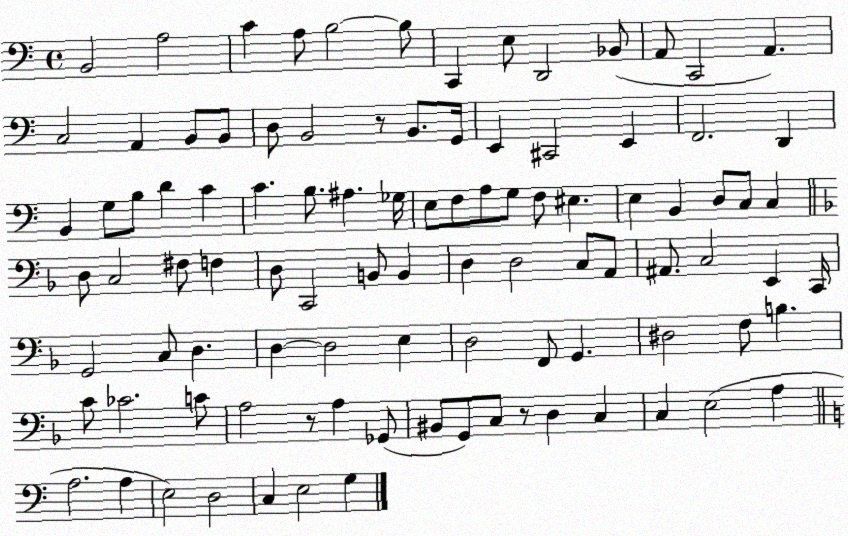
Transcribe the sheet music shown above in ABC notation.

X:1
T:
M:C
L:1/8
K:C clef=bass
B,,4 A,4 | C2 A, B,4- B, | C,,2 E, D,,4 (_B,, | A,, C,,4 A,,3) |
C,4 A,,2 B,, B,, | D, B,,4 z B,,3/2 G,,/2 | E,,2 ^C,,4 E,,2 | F,,6 D,,2 |
B,,2 G, B, D2 C2 | C3 B,3/2 ^A,3 _G,/2 | E, F, A, G, F, ^E,3 | E,2 B,,2 D, C, C,2 ||
K:Dm clef=bass
D, C,4 ^F, =F,2 | D, C,,4 =B,, =B,,2 | D,2 D,4 C, A,, | ^A,,3/2 C,4 E,,2 C,,/2 |
G,,4 C, D,3 | D,2- D,4 E,2 | D,4 F,, G,,3 | ^D,4 F, =B,3 |
C _C6 =C | A,4 z A,2 (_G,, | ^B,, G,,) C, z D,2 C,2 | C,2 (E,4 A,2 ||
K:C clef=bass
A,6 A,2 | E,4) D,4 | C,2 E,4 G,2 |]